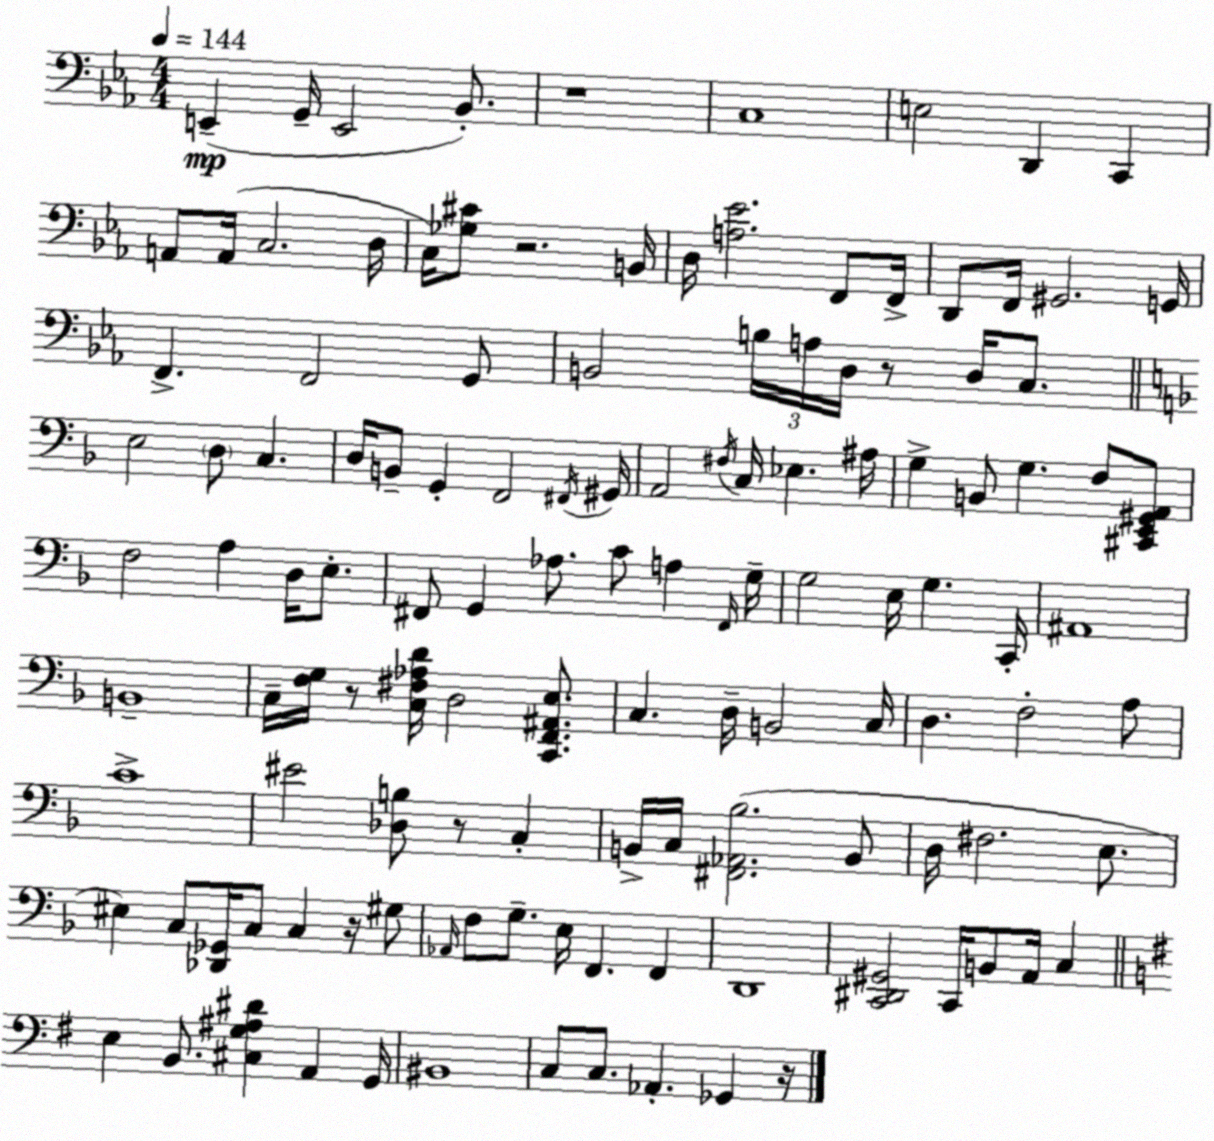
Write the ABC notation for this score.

X:1
T:
M:4/4
L:1/8
Q:1/4=144
K:Eb clef=bass
(!mp!!tenuto!=E,,2 !tenuto!G,,/2 =E,,4 .B,,3/2) | z8 | C,8 | =E,4 D,,2 C,,2 |
=A,, (=A,,/2 C,6 D,/2 | C,/2) [_G,^C] z6 =B,,/2 | D,/2 [=A,E]6 F,, !accent!F,,/2 | D,, F,,/2 ^G,,6 =G,,/2 |
!accent!F,,3 F,,4 G,, | =B,,4 (3=B,/2 =A,/2 D,/2 z D,/2 C,3/2 ||
K:F clef=bass
E,4 D, C,3 | D,/2 !tenuto!=B,, .G,,2 F,,4 {/^F,,/2} ^G,,/2 | A,,4 {/^F,/2} C,/2 _E,3 ^A,/2 | !accent!G,2 =B,, G,3 F, [^C,,E,,^G,,A,,] |
F,4 A,2 D,/2 .E,3/2 | ^F,, G,,2 _A,3/2 C =A,2 {^F,,/2} !tenuto!G,/2 | G,4 E,/2 G,3 .C,,/2 | ^A,,8 |
!tenuto!=B,,8 | !tenuto!C,/2 [F,G,]/2 z [C,^F,_A,D]/2 D,4 [C,,=F,,^A,,E,]3/2 | C,3 !tenuto!D,/2 =B,,4 C,/2 | D,3 .F,4 A, |
!accent!C8 | ^E4 [_D,=B,] z .C,2 | !accent!=B,,/2 C,/2 ([^F,,_A,,_B,]6 =B,, | D,/2 ^F,6 E,3/2 |
^E,2) C, [_D,,_G,,]/2 C, C,2 z/2 ^G, | {_A,,/2} F, !tenuto!G,3/2 E,/2 F,,3 F,,2 | D,,8 | [C,,^D,,^G,,]4 C,,/2 =B,, A,,/2 C,2 ||
K:G clef=bass
E,2 B,,3/2 [^C,G,^A,^D]2 =A,,2 G,,/2 | ^B,,8 | C, C,3/2 ._A,,3 _G,,2 z/2 |]